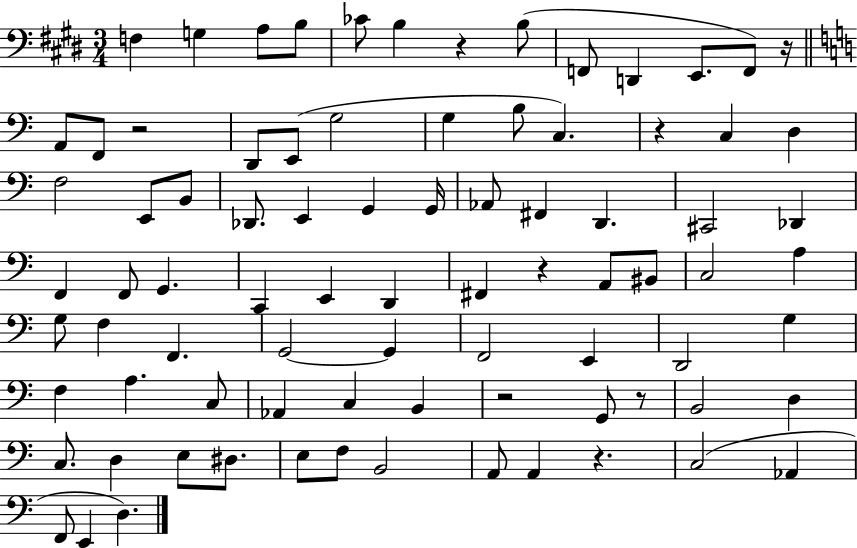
F3/q G3/q A3/e B3/e Cb4/e B3/q R/q B3/e F2/e D2/q E2/e. F2/e R/s A2/e F2/e R/h D2/e E2/e G3/h G3/q B3/e C3/q. R/q C3/q D3/q F3/h E2/e B2/e Db2/e. E2/q G2/q G2/s Ab2/e F#2/q D2/q. C#2/h Db2/q F2/q F2/e G2/q. C2/q E2/q D2/q F#2/q R/q A2/e B#2/e C3/h A3/q G3/e F3/q F2/q. G2/h G2/q F2/h E2/q D2/h G3/q F3/q A3/q. C3/e Ab2/q C3/q B2/q R/h G2/e R/e B2/h D3/q C3/e. D3/q E3/e D#3/e. E3/e F3/e B2/h A2/e A2/q R/q. C3/h Ab2/q F2/e E2/q D3/q.